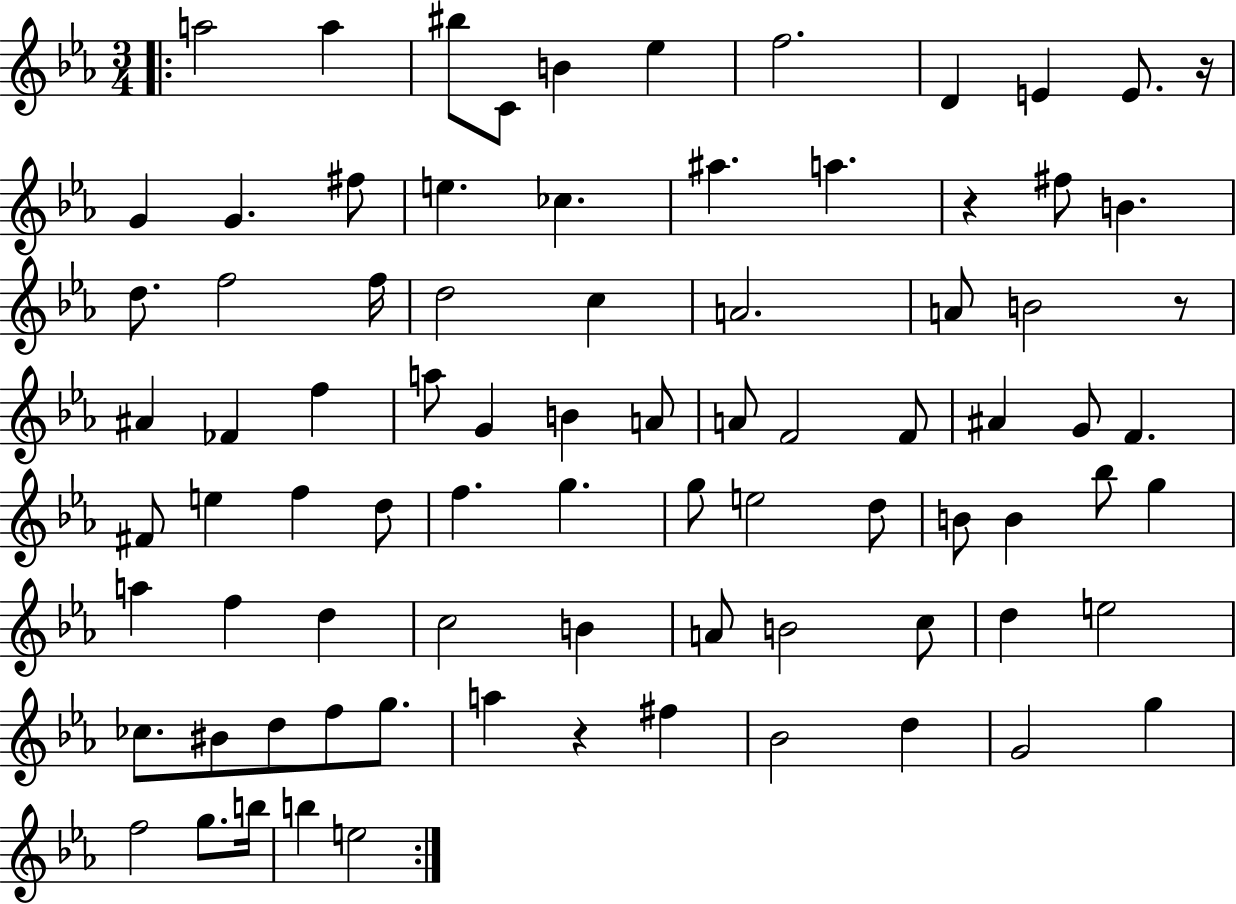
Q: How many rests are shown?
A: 4